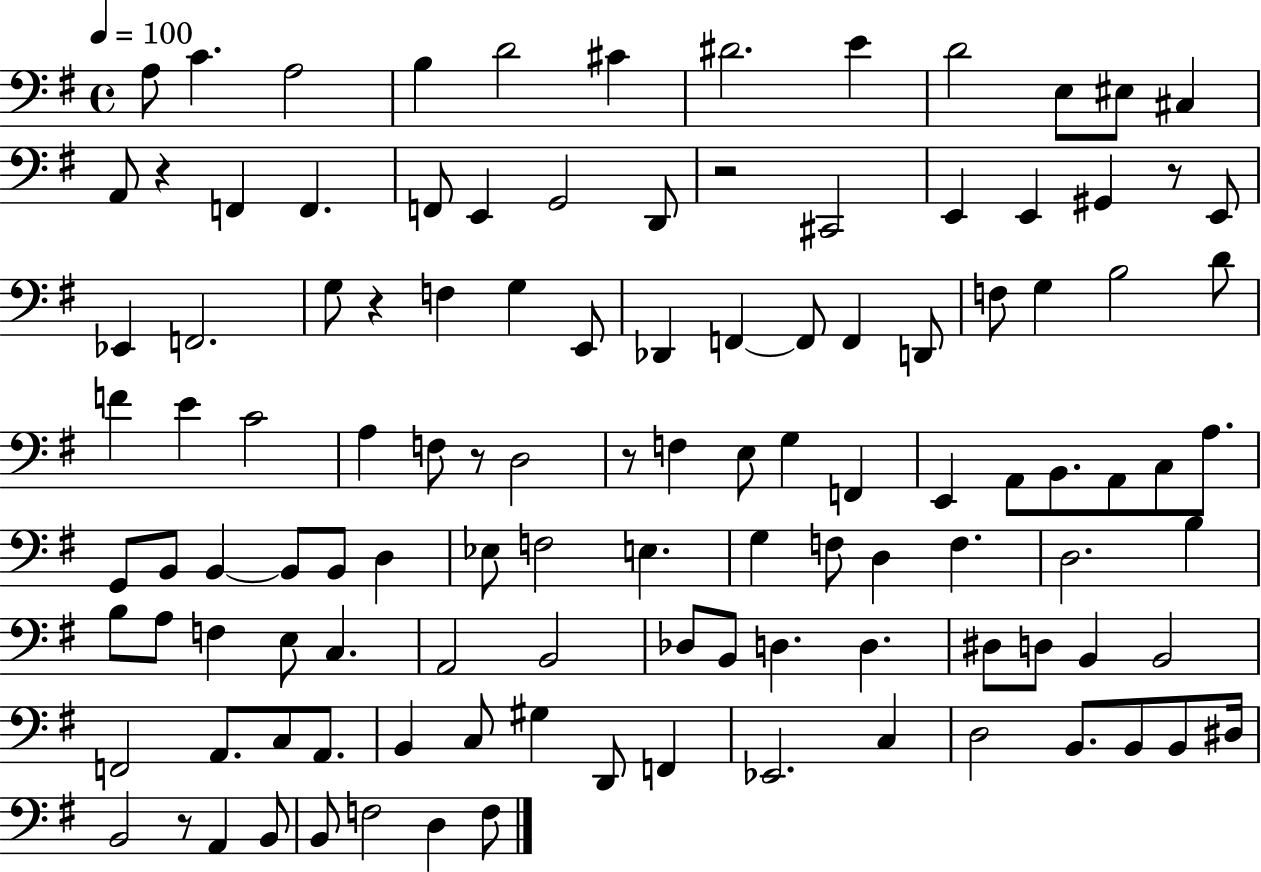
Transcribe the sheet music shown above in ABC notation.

X:1
T:
M:C
L:1/8
Q:1/4=100
K:G clef=bass
A, C3 A,4 | B,2 D4 ^C2 | ^D6 E2 | D4 E, ^E, ^C,2 |
A,, z2 =F,,2 =F,,3 | =F,, E,,2 G,,4 D,, | z4 ^C,,4 | E,,2 E,,2 ^G,,2 z E,, |
_E,,2 =F,,6 | G, z2 =F,2 G,2 E,, | _D,,2 =F,,2- =F,, =F,,2 =D,, | =F, G,2 B,4 D |
=F2 E2 C4 | A,2 =F, z D,4 | z =F,2 E, G,2 =F,,2 | E,,2 A,, B,,3/2 A,, C, A,3/2 |
G,, B,, B,,2- B,, B,, D,2 | _E, =F,4 =E,3 | G,2 =F, D,2 =F,3 | D,6 B,2 |
B, A, =F,2 E, C,3 | A,,4 B,,4 | _D, B,, =D,3 =D,3 | ^D, =D, B,,2 B,,4 |
=F,,4 A,,3/2 C, A,,3/2 | B,,2 C, ^G,2 D,, =F,,2 | _E,,6 C,2 | D,4 B,,3/2 B,, B,, ^D,/2 |
B,,4 z A,,2 B,, | B,, =F,4 D,2 =F, |]